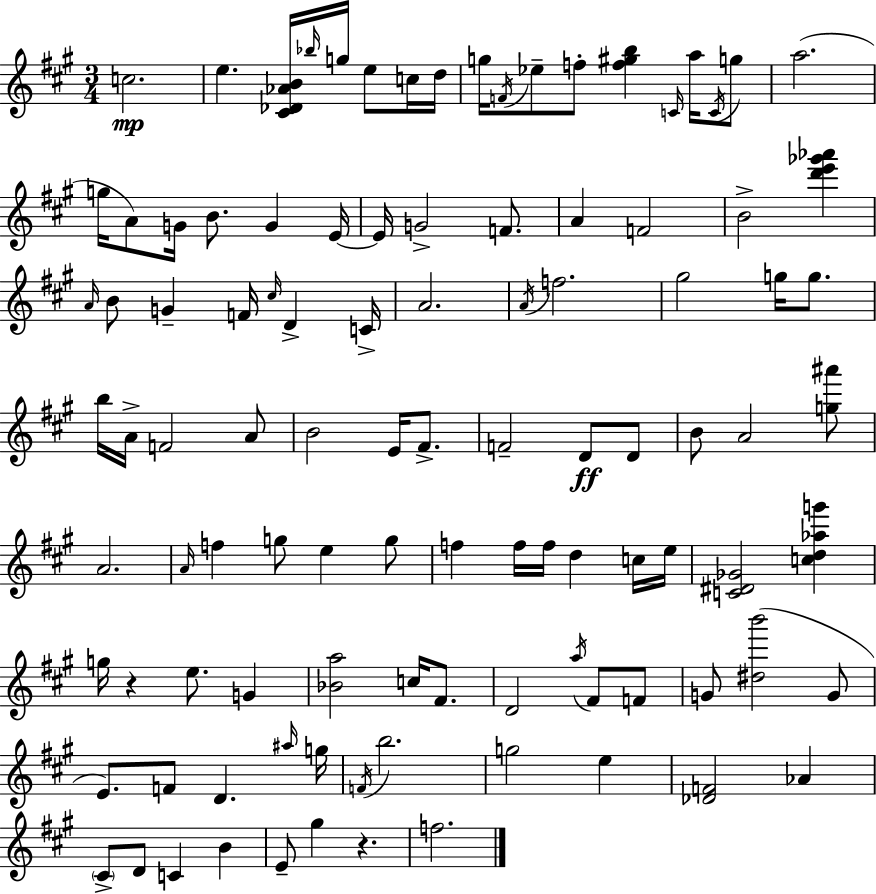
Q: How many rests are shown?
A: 2